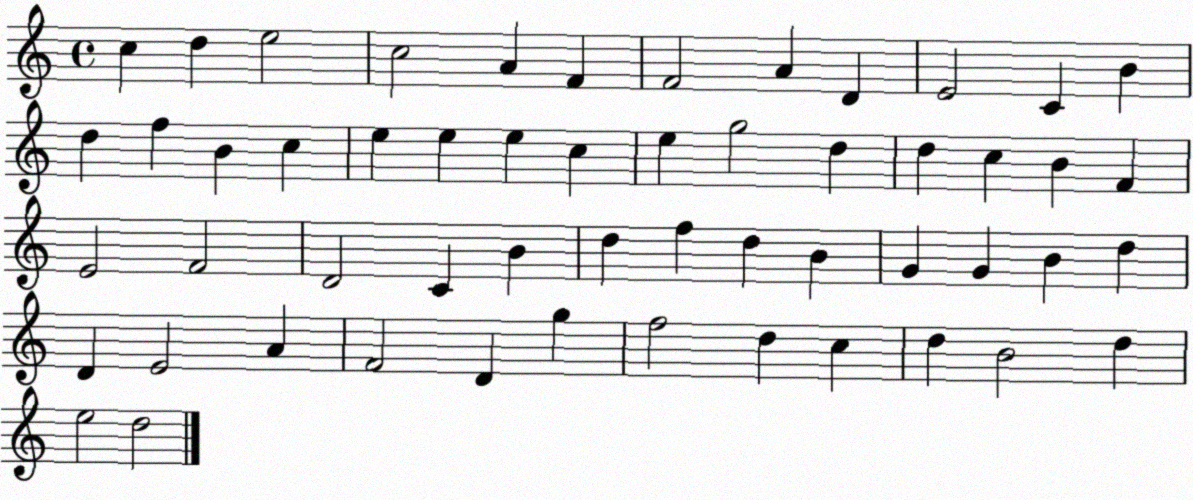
X:1
T:
M:C
L:1/8
K:C
c2 d2 e4 | c4 A2 F2 | F4 A2 D2 | E4 C2 B2 |
d2 f2 B2 c2 | e2 e2 e2 c2 | e2 g4 d2 | d2 c2 B2 F2 |
E4 F4 | D4 C2 B2 | d2 f2 d2 B2 | G2 G2 B2 d2 |
D2 E4 A2 | F4 D2 g2 | f4 d2 c2 | d2 B4 d2 |
e4 d4 |]